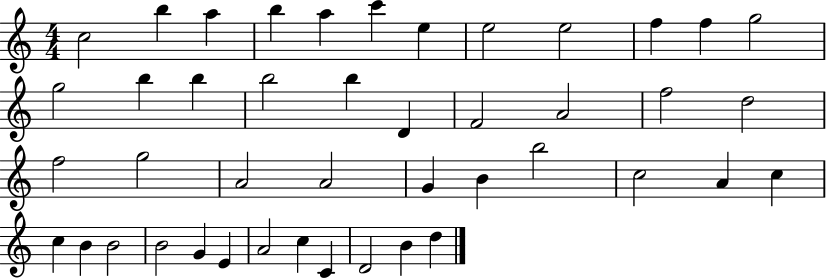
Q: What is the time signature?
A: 4/4